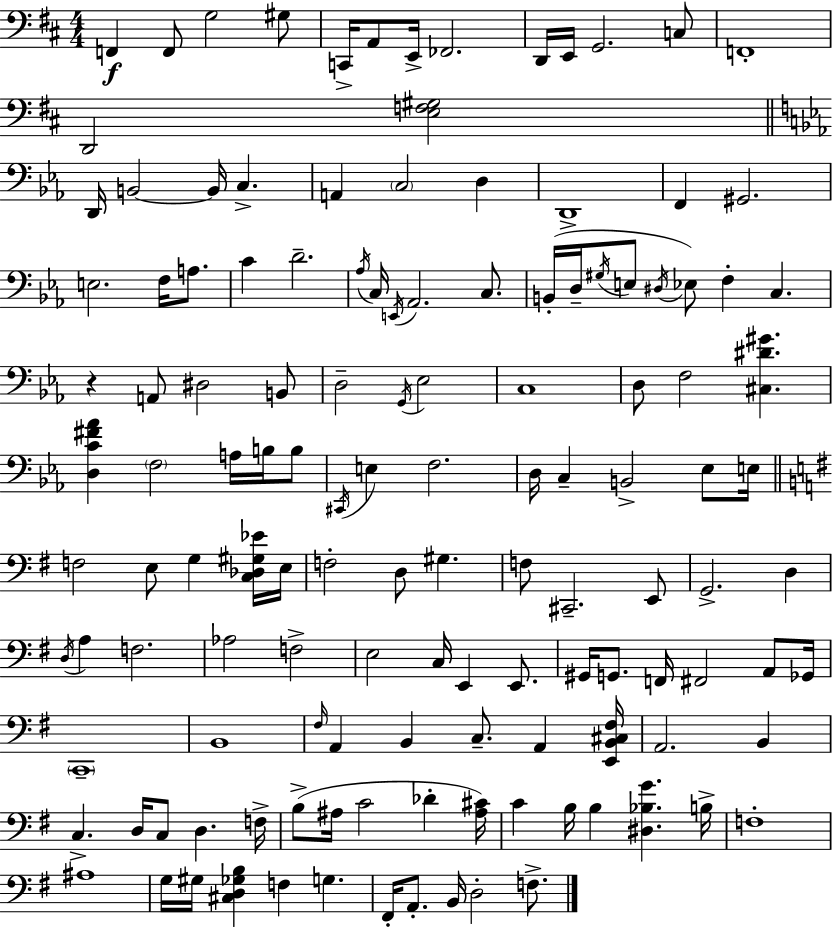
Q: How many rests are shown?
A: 1